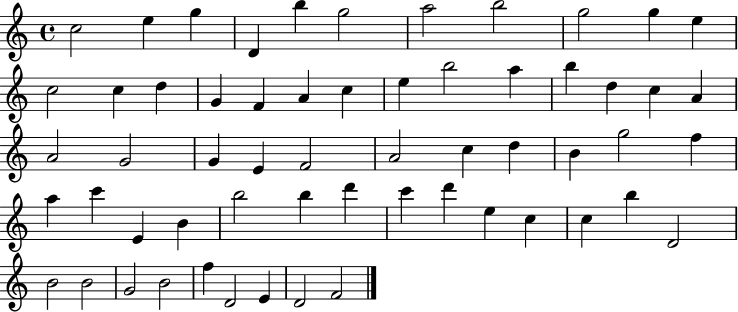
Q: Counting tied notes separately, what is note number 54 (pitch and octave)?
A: B4